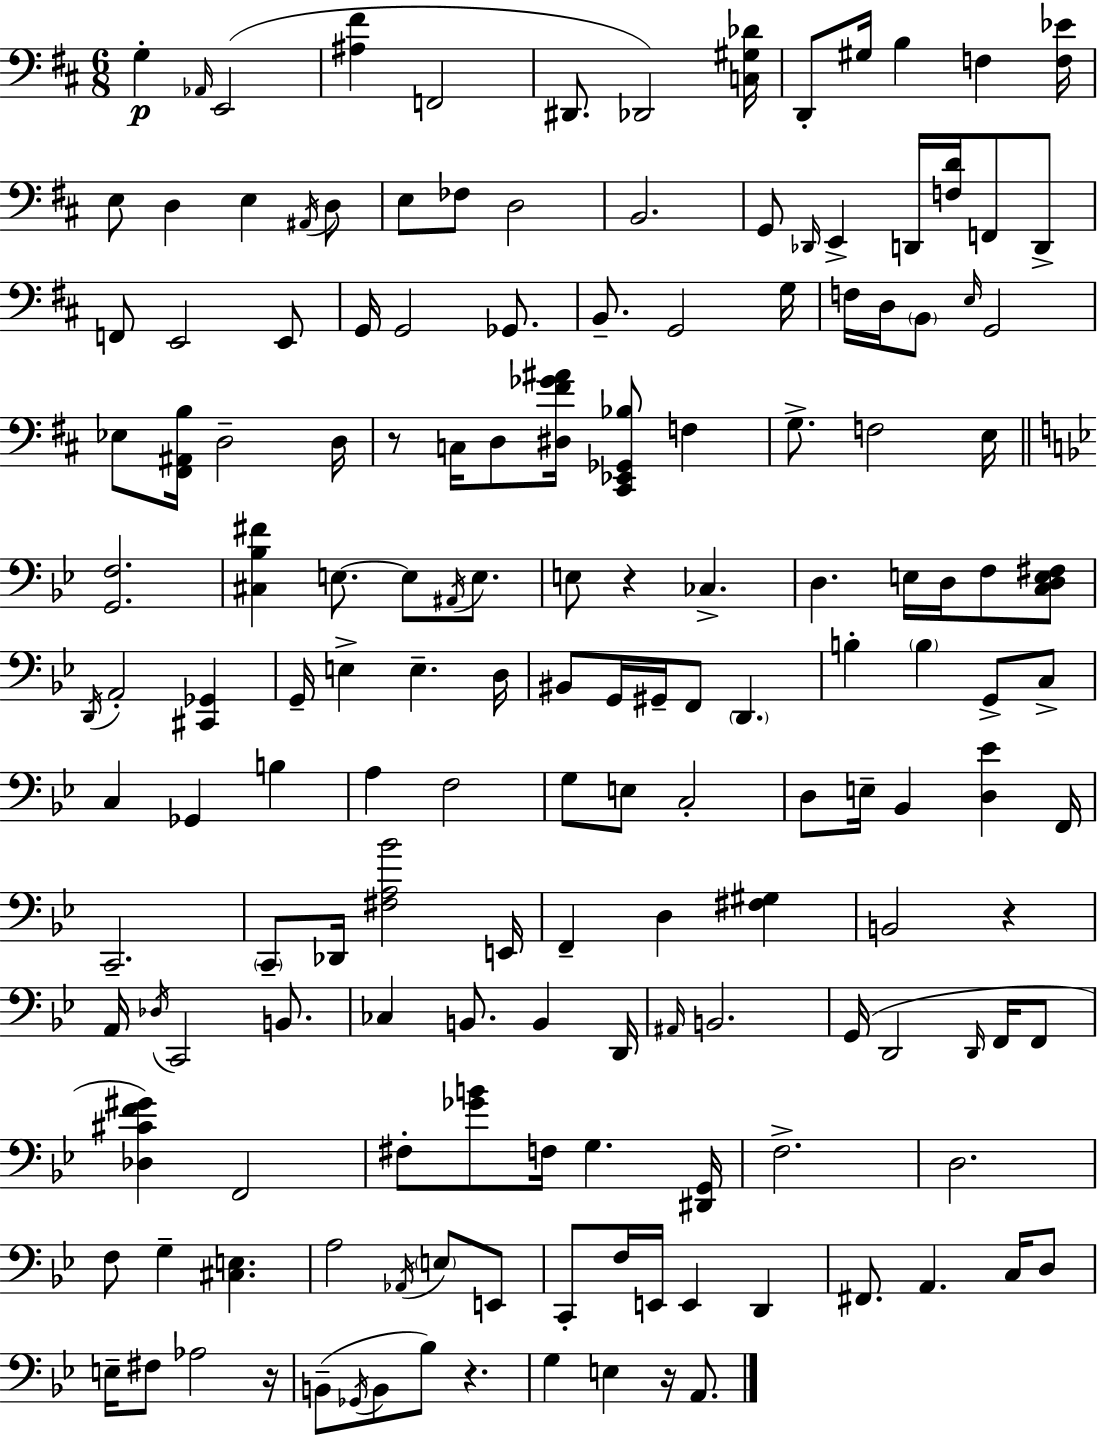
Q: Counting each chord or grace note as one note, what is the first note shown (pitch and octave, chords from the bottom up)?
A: G3